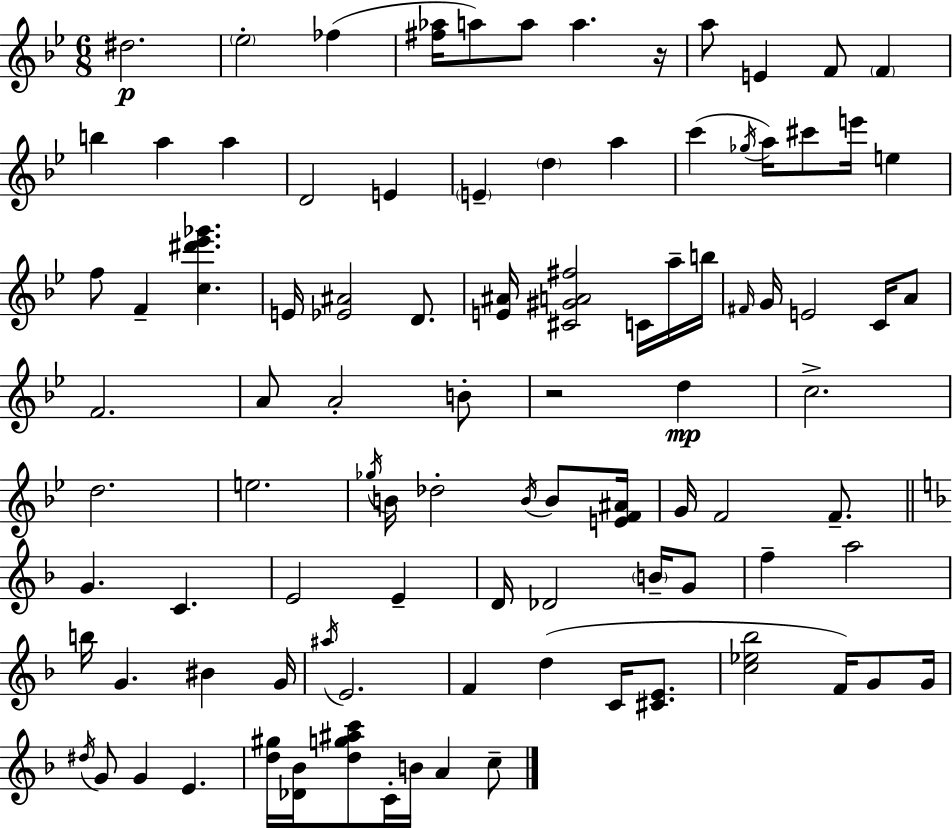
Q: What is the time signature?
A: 6/8